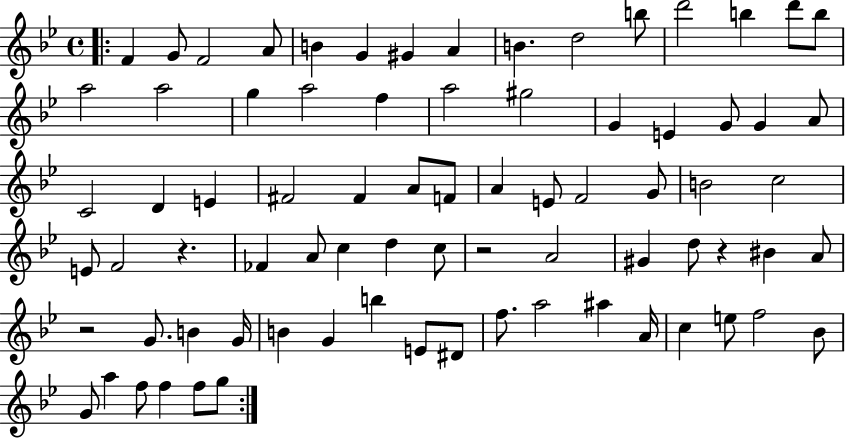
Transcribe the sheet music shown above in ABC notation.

X:1
T:
M:C
L:1/8
K:Bb
|: F2 G F4 A | =B2 G2 ^G2 A2 | =B3 d4 =b | d'4 =b2 d' =b |
a4 a4 | g2 a4 f2 | a4 ^g4 | G2 =E2 G G2 A |
C4 D2 =E2 | ^F4 ^F2 A =F | A2 =E F4 G | =B4 c4 |
=E F4 z3 | _F2 A c2 d2 c | z4 A4 | ^G2 d z2 ^B2 A |
z4 G3/2 =B2 G/2 | =B2 G2 =b2 =E ^D | f3/2 a4 ^a2 =A/2 | c2 =e f4 B |
G a2 f f2 f g :|